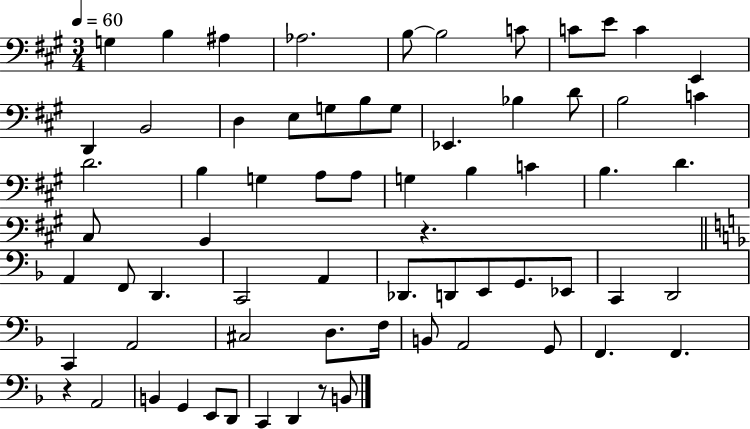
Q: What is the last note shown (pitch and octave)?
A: B2